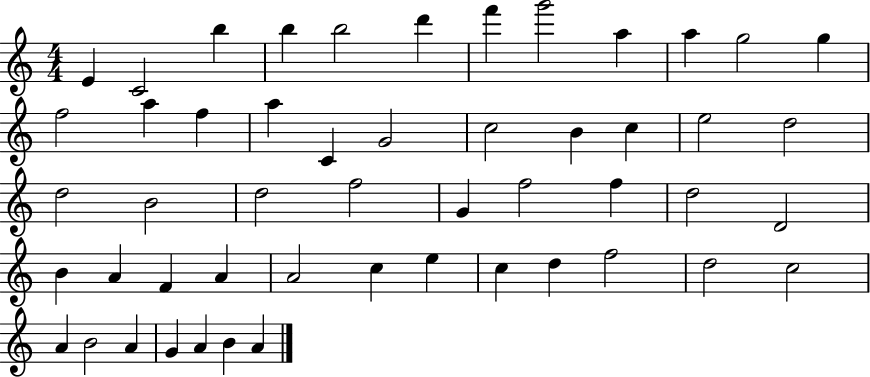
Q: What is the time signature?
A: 4/4